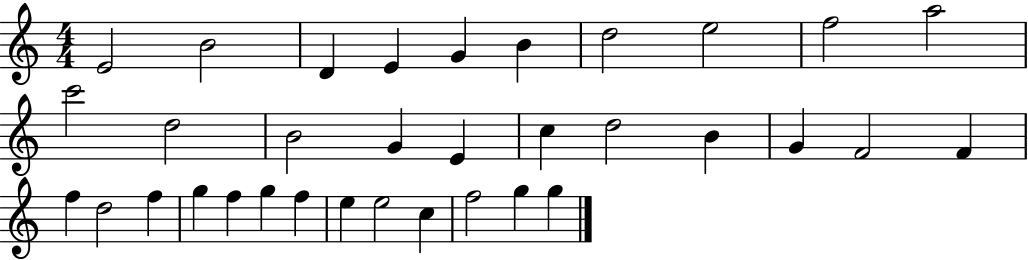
{
  \clef treble
  \numericTimeSignature
  \time 4/4
  \key c \major
  e'2 b'2 | d'4 e'4 g'4 b'4 | d''2 e''2 | f''2 a''2 | \break c'''2 d''2 | b'2 g'4 e'4 | c''4 d''2 b'4 | g'4 f'2 f'4 | \break f''4 d''2 f''4 | g''4 f''4 g''4 f''4 | e''4 e''2 c''4 | f''2 g''4 g''4 | \break \bar "|."
}